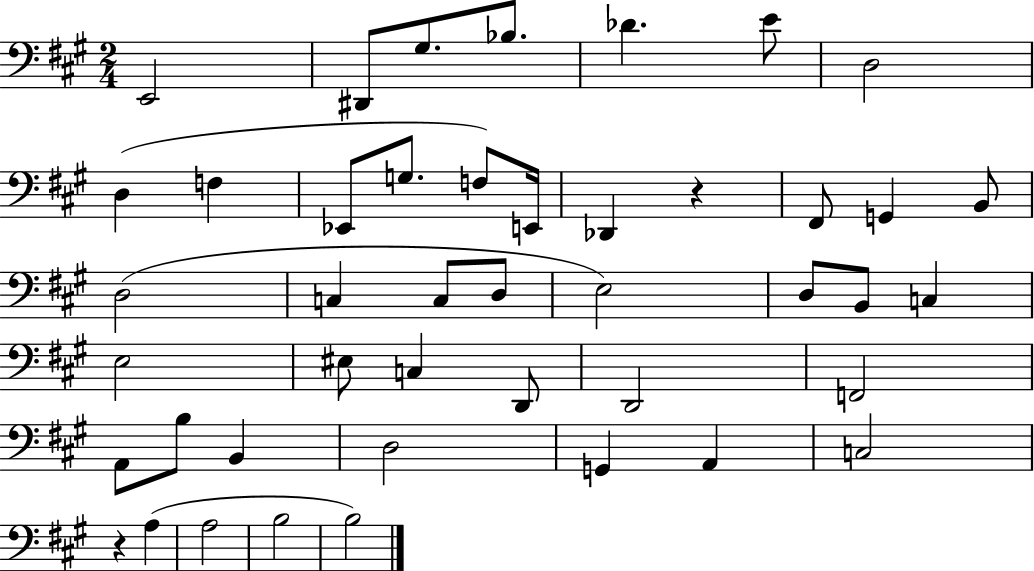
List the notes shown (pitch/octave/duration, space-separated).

E2/h D#2/e G#3/e. Bb3/e. Db4/q. E4/e D3/h D3/q F3/q Eb2/e G3/e. F3/e E2/s Db2/q R/q F#2/e G2/q B2/e D3/h C3/q C3/e D3/e E3/h D3/e B2/e C3/q E3/h E#3/e C3/q D2/e D2/h F2/h A2/e B3/e B2/q D3/h G2/q A2/q C3/h R/q A3/q A3/h B3/h B3/h